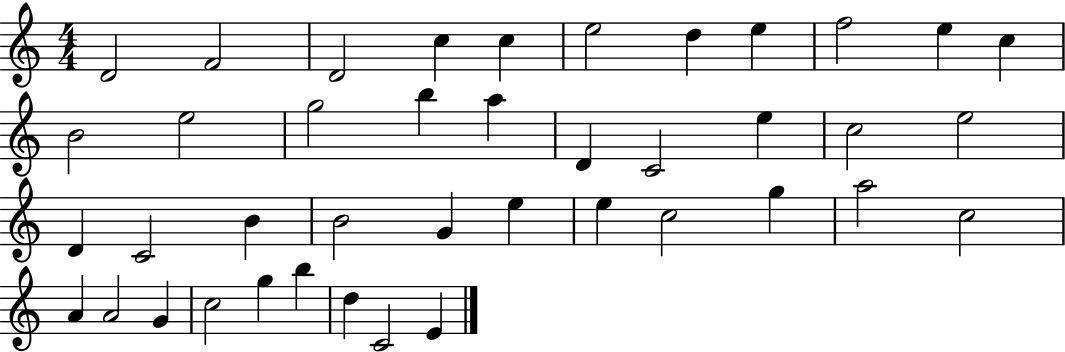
{
  \clef treble
  \numericTimeSignature
  \time 4/4
  \key c \major
  d'2 f'2 | d'2 c''4 c''4 | e''2 d''4 e''4 | f''2 e''4 c''4 | \break b'2 e''2 | g''2 b''4 a''4 | d'4 c'2 e''4 | c''2 e''2 | \break d'4 c'2 b'4 | b'2 g'4 e''4 | e''4 c''2 g''4 | a''2 c''2 | \break a'4 a'2 g'4 | c''2 g''4 b''4 | d''4 c'2 e'4 | \bar "|."
}